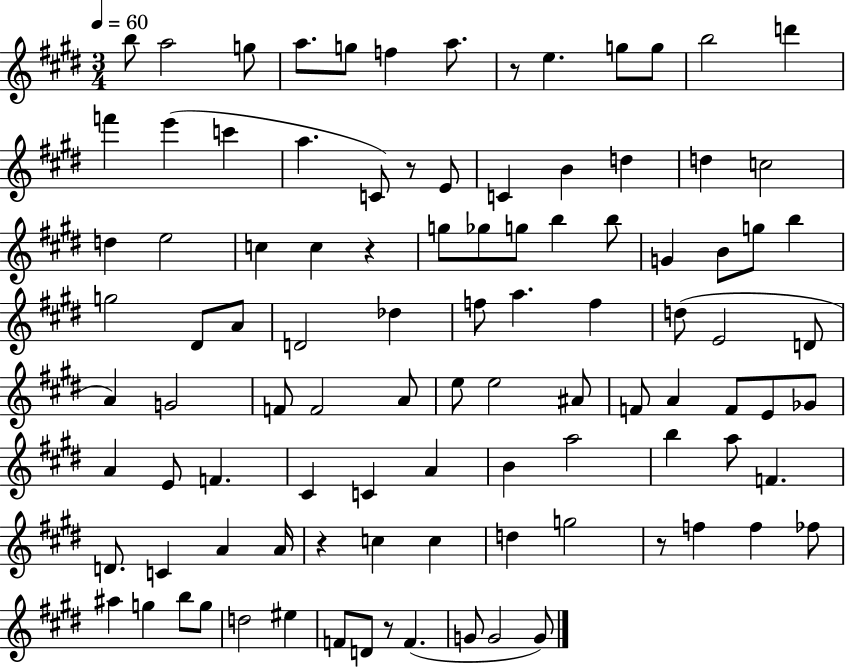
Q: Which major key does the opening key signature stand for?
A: E major